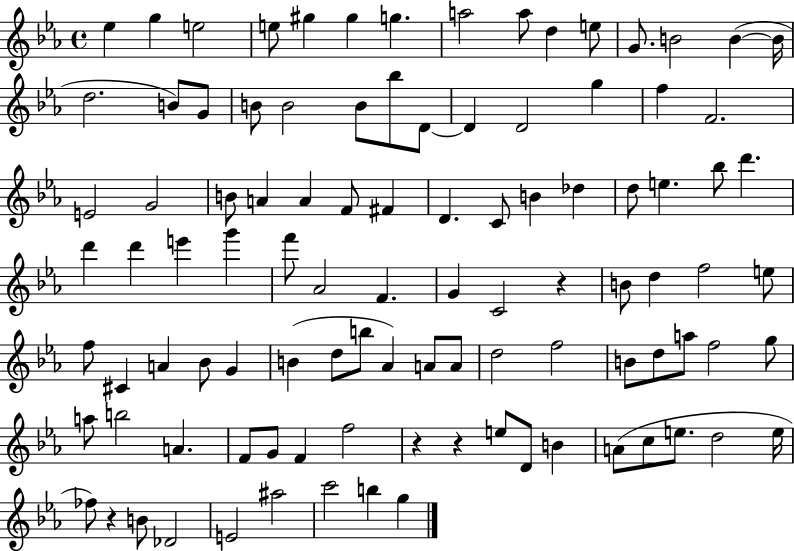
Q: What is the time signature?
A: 4/4